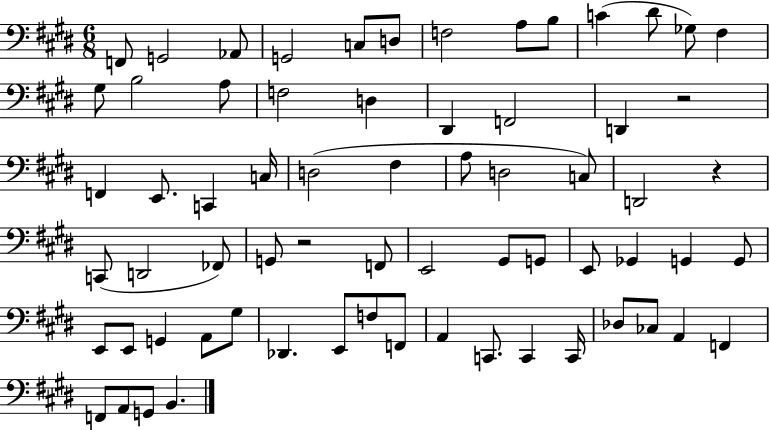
{
  \clef bass
  \numericTimeSignature
  \time 6/8
  \key e \major
  f,8 g,2 aes,8 | g,2 c8 d8 | f2 a8 b8 | c'4( dis'8 ges8) fis4 | \break gis8 b2 a8 | f2 d4 | dis,4 f,2 | d,4 r2 | \break f,4 e,8. c,4 c16 | d2( fis4 | a8 d2 c8) | d,2 r4 | \break c,8( d,2 fes,8) | g,8 r2 f,8 | e,2 gis,8 g,8 | e,8 ges,4 g,4 g,8 | \break e,8 e,8 g,4 a,8 gis8 | des,4. e,8 f8 f,8 | a,4 c,8. c,4 c,16 | des8 ces8 a,4 f,4 | \break f,8 a,8 g,8 b,4. | \bar "|."
}